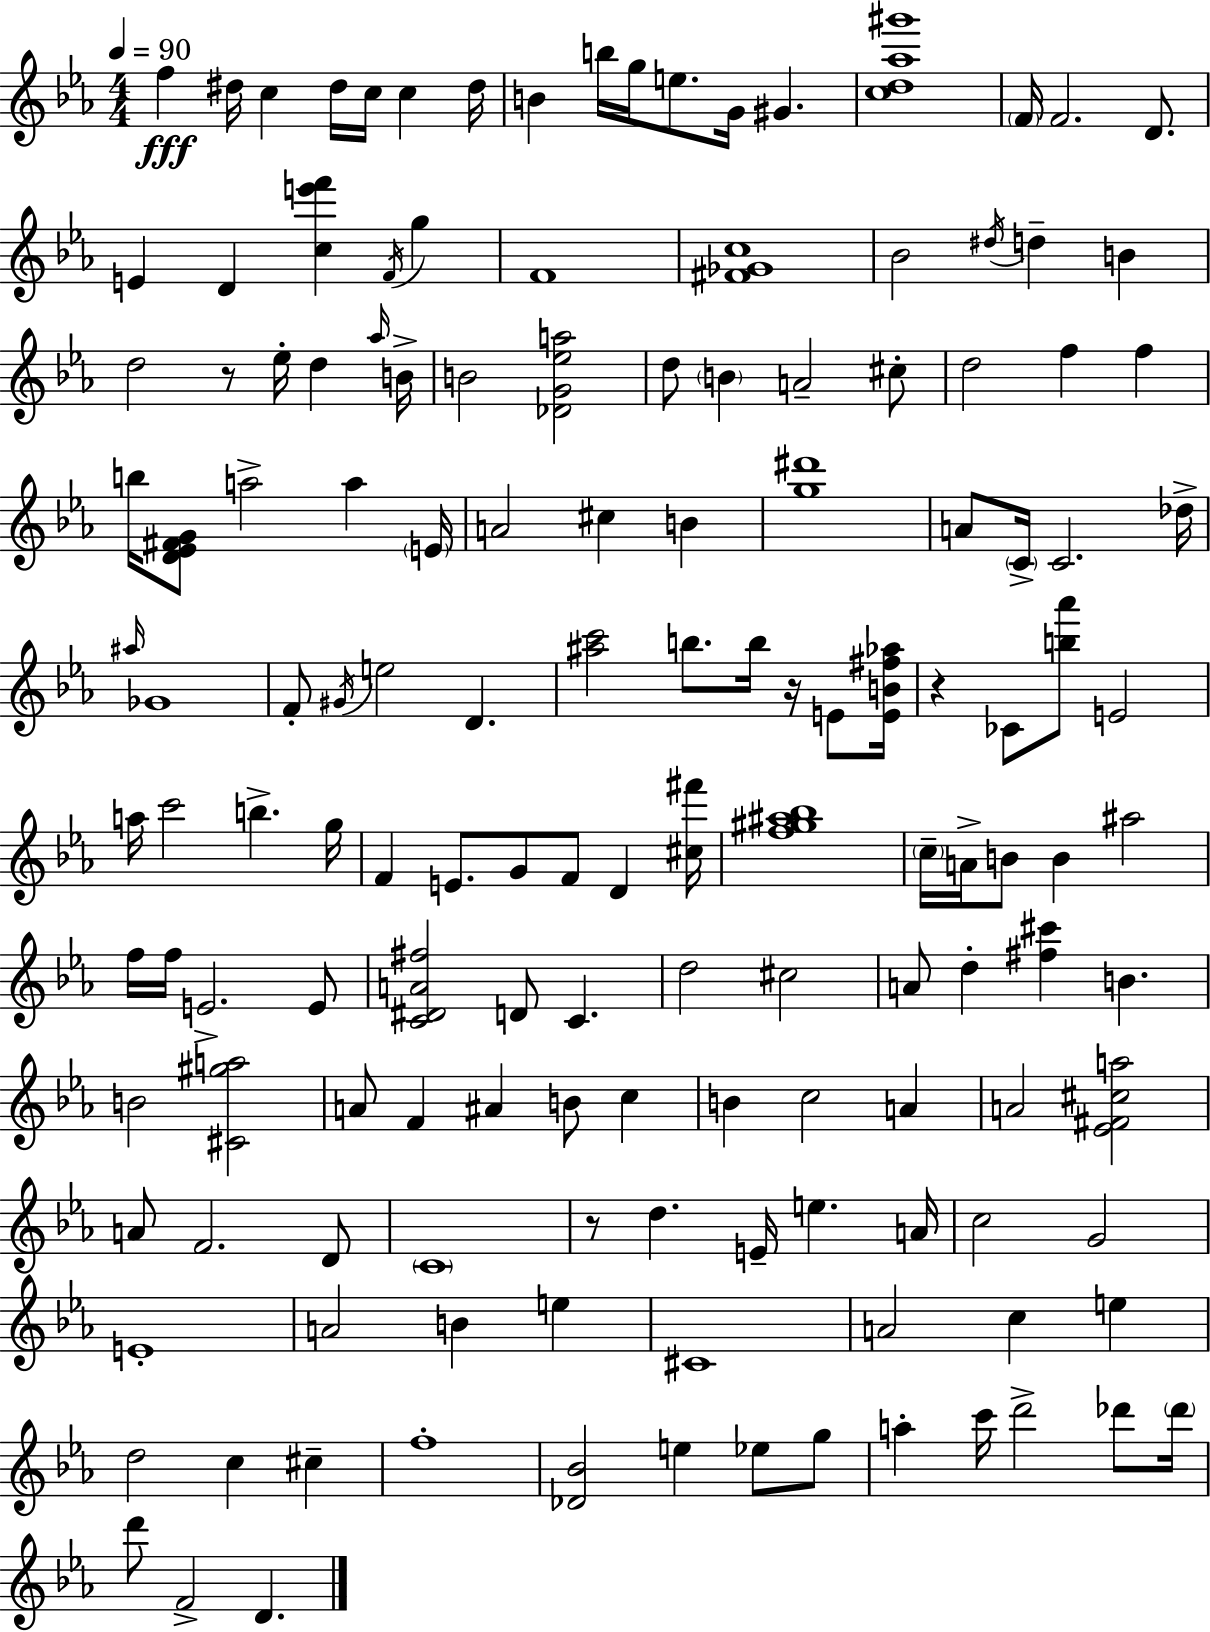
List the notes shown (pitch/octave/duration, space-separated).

F5/q D#5/s C5/q D#5/s C5/s C5/q D#5/s B4/q B5/s G5/s E5/e. G4/s G#4/q. [C5,D5,Ab5,G#6]/w F4/s F4/h. D4/e. E4/q D4/q [C5,E6,F6]/q {F4/s} G5/q F4/w [F#4,Gb4,C5]/w Bb4/h {D#5/s} D5/q B4/q D5/h R/e Eb5/s D5/q {Ab5/s} B4/s B4/h [Db4,G4,Eb5,A5]/h D5/e B4/q A4/h C#5/e D5/h F5/q F5/q B5/s [D4,Eb4,F#4,G4]/e A5/h A5/q E4/s A4/h C#5/q B4/q [G5,D#6]/w A4/e C4/s C4/h. Db5/s {A#5/s} Gb4/w F4/e {G#4/s} E5/h D4/q. [A#5,C6]/h B5/e. B5/s R/s E4/e [E4,B4,F#5,Ab5]/s R/q Cb4/e [B5,Ab6]/e E4/h A5/s C6/h B5/q. G5/s F4/q E4/e. G4/e F4/e D4/q [C#5,F#6]/s [F5,G#5,A#5,Bb5]/w C5/s A4/s B4/e B4/q A#5/h F5/s F5/s E4/h. E4/e [C4,D#4,A4,F#5]/h D4/e C4/q. D5/h C#5/h A4/e D5/q [F#5,C#6]/q B4/q. B4/h [C#4,G#5,A5]/h A4/e F4/q A#4/q B4/e C5/q B4/q C5/h A4/q A4/h [Eb4,F#4,C#5,A5]/h A4/e F4/h. D4/e C4/w R/e D5/q. E4/s E5/q. A4/s C5/h G4/h E4/w A4/h B4/q E5/q C#4/w A4/h C5/q E5/q D5/h C5/q C#5/q F5/w [Db4,Bb4]/h E5/q Eb5/e G5/e A5/q C6/s D6/h Db6/e Db6/s D6/e F4/h D4/q.